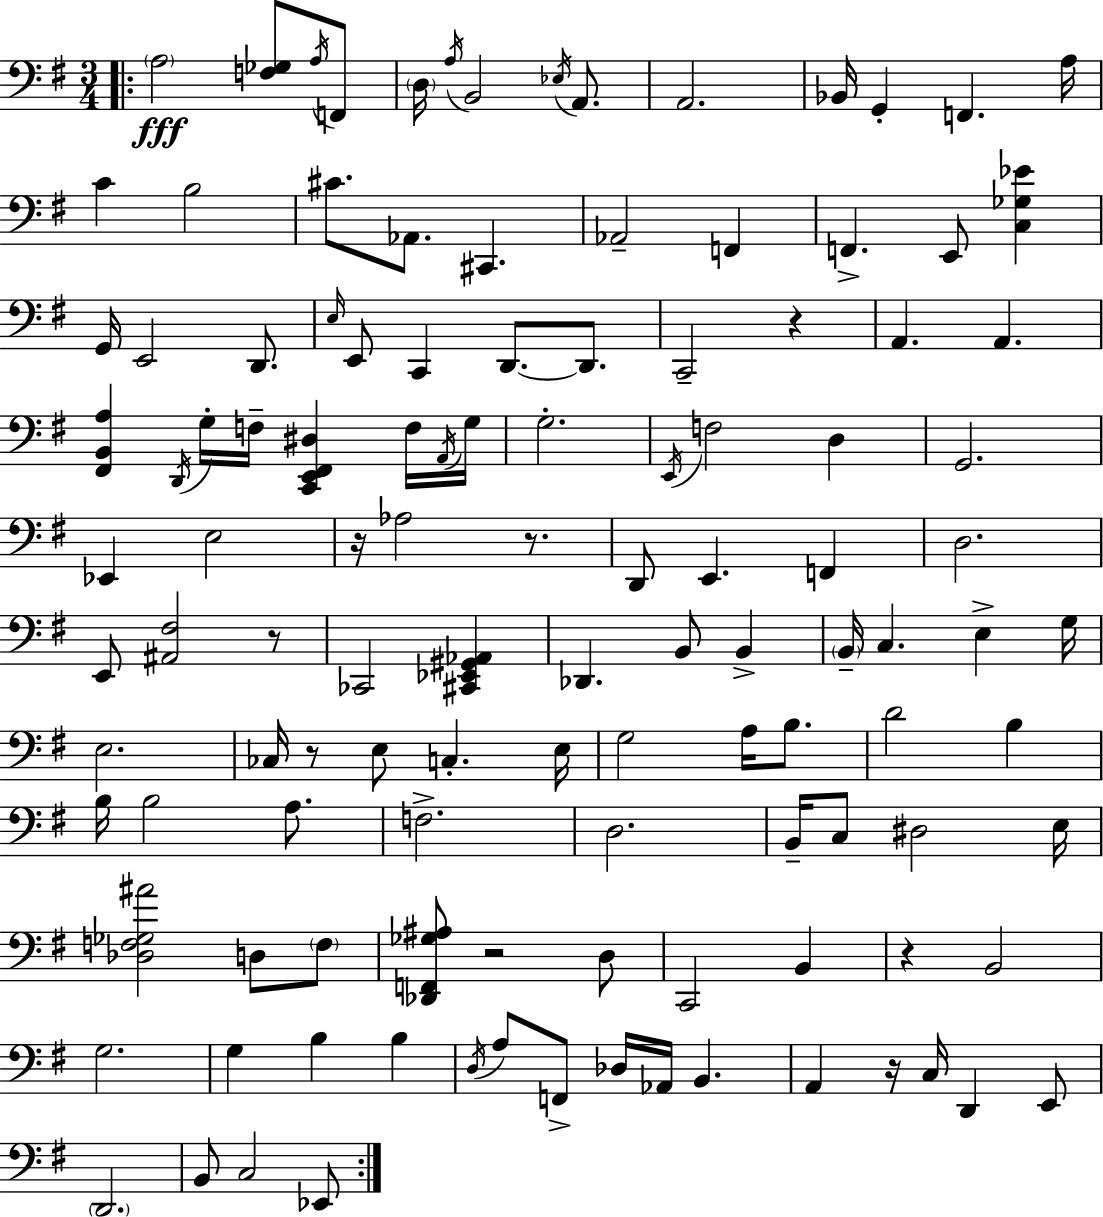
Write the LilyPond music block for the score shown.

{
  \clef bass
  \numericTimeSignature
  \time 3/4
  \key g \major
  \repeat volta 2 { \bar ".|:" \parenthesize a2\fff <f ges>8 \acciaccatura { a16 } f,8 | \parenthesize d16 \acciaccatura { a16 } b,2 \acciaccatura { ees16 } a,8. | a,2. | bes,16 g,4-. f,4. a16 | \break c'4 b2 | cis'8. aes,8. cis,4. | aes,2-- f,4 | f,4.-> e,8 <c ges ees'>4 | \break g,16 e,2 d,8. | \grace { e16 } e,8 c,4 d,8.~ d,8. | c,2-- r4 | a,4. a,4. | \break <fis, b, a>4 \acciaccatura { d,16 } g16-. f16-- <c, e, fis, dis>4 f16 \acciaccatura { a,16 } g16 | g2.-. | \acciaccatura { e,16 } f2 d4 | g,2. | \break ees,4 e2 | r16 aes2 r8. | d,8 e,4. f,4 | d2. | \break e,8 <ais, fis>2 r8 | ces,2 <cis, ees, gis, aes,>4 | des,4. b,8 b,4-> | \parenthesize b,16-- c4. e4-> g16 | \break e2. | ces16 r8 e8 c4.-. e16 | g2 a16 b8. | d'2 b4 | \break b16 b2 a8. | f2.-> | d2. | b,16-- c8 dis2 e16 | \break <des f ges ais'>2 d8 \parenthesize f8 | <des, f, ges ais>8 r2 d8 | c,2 b,4 | r4 b,2 | \break g2. | g4 b4 b4 | \acciaccatura { d16 } a8 f,8-> des16 aes,16 b,4. | a,4 r16 c16 d,4 e,8 | \break \parenthesize d,2. | b,8 c2 ees,8 | }
}